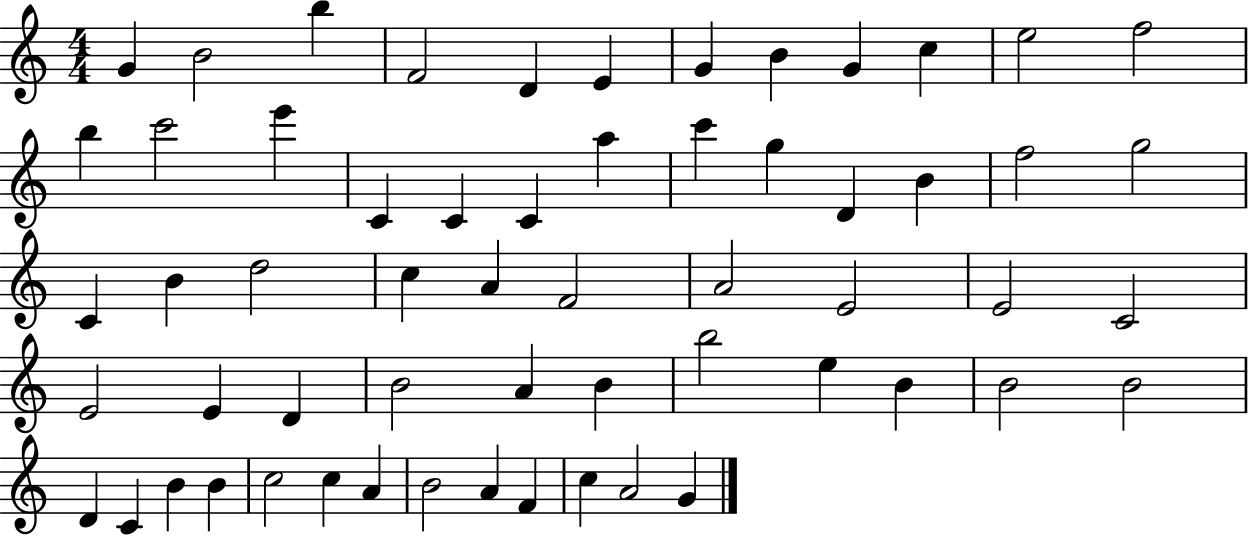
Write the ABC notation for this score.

X:1
T:
M:4/4
L:1/8
K:C
G2 B4 b2 | F4 D2 E2 | G2 B2 G2 c2 | e4 f4 |
b2 c'4 e'2 | C2 C2 C2 a2 | c'2 g2 D2 B2 | f4 g4 |
C2 B2 d4 | c2 A2 F4 | A4 E4 | E4 C4 |
E4 E2 D2 | B4 A2 B2 | b4 e2 B2 | B4 B4 |
D2 C2 B2 B2 | c4 c2 A2 | B4 A2 F2 | c2 A4 G2 |]